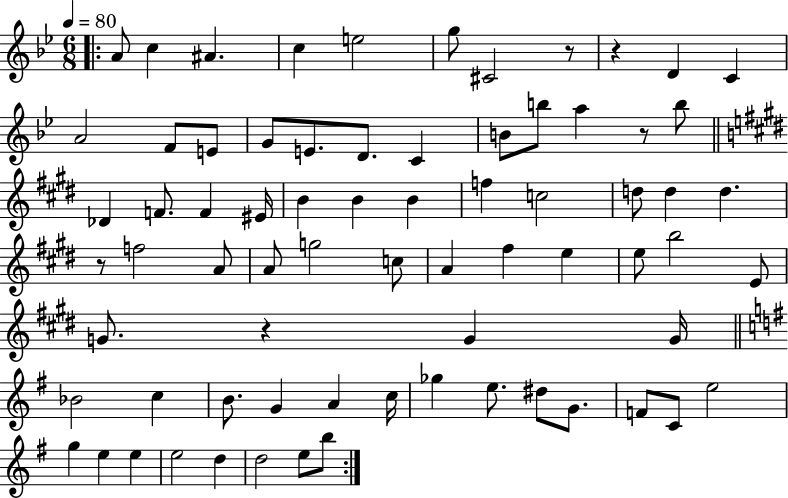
{
  \clef treble
  \numericTimeSignature
  \time 6/8
  \key bes \major
  \tempo 4 = 80
  \repeat volta 2 { \bar ".|:" a'8 c''4 ais'4. | c''4 e''2 | g''8 cis'2 r8 | r4 d'4 c'4 | \break a'2 f'8 e'8 | g'8 e'8. d'8. c'4 | b'8 b''8 a''4 r8 b''8 | \bar "||" \break \key e \major des'4 f'8. f'4 eis'16 | b'4 b'4 b'4 | f''4 c''2 | d''8 d''4 d''4. | \break r8 f''2 a'8 | a'8 g''2 c''8 | a'4 fis''4 e''4 | e''8 b''2 e'8 | \break g'8. r4 g'4 g'16 | \bar "||" \break \key g \major bes'2 c''4 | b'8. g'4 a'4 c''16 | ges''4 e''8. dis''8 g'8. | f'8 c'8 e''2 | \break g''4 e''4 e''4 | e''2 d''4 | d''2 e''8 b''8 | }
}